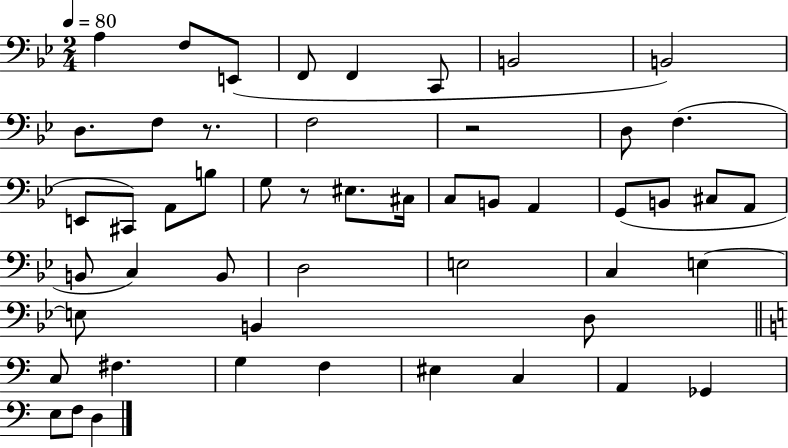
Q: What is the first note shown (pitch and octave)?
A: A3